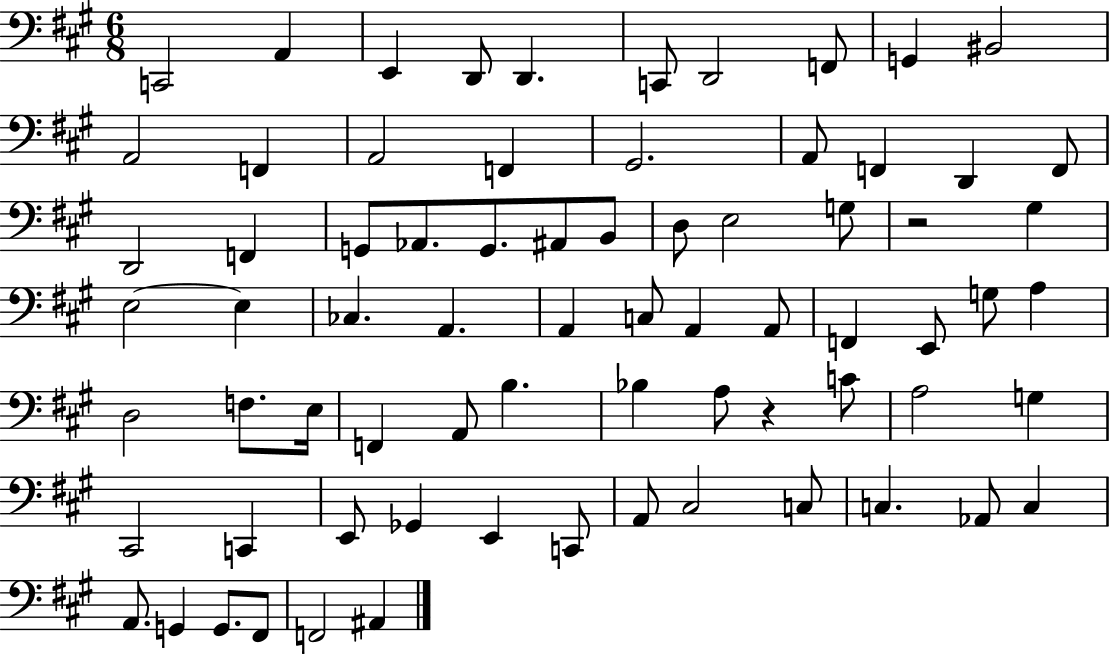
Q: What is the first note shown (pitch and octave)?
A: C2